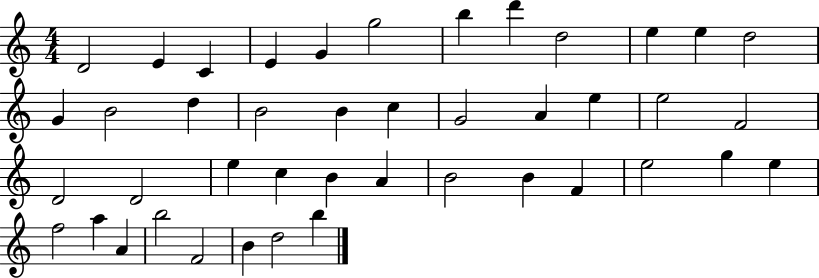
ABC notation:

X:1
T:
M:4/4
L:1/8
K:C
D4 E2 C2 | E2 G2 g4 | b2 d'2 d4 | e2 e2 d4 |
G2 B4 d2 | B4 B2 c2 | G4 A2 e2 | e4 F4 |
D4 D4 | e2 c2 B2 A2 | B4 B2 F2 | e4 g2 e2 |
f4 a2 A2 | b4 F4 | B2 d4 b2 |]